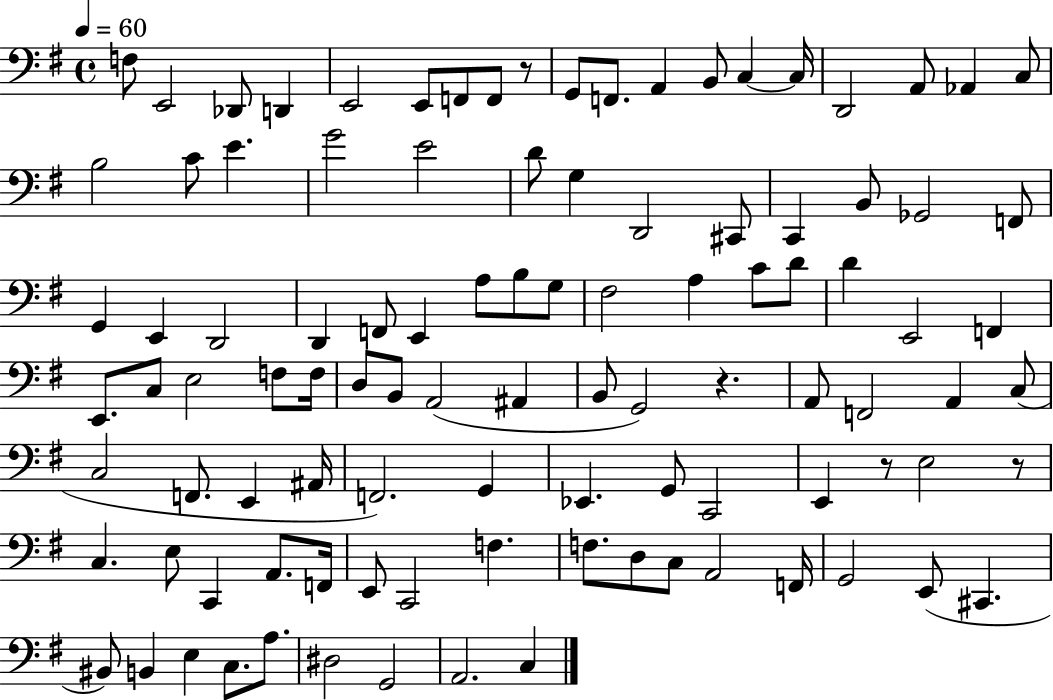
{
  \clef bass
  \time 4/4
  \defaultTimeSignature
  \key g \major
  \tempo 4 = 60
  f8 e,2 des,8 d,4 | e,2 e,8 f,8 f,8 r8 | g,8 f,8. a,4 b,8 c4~ c16 | d,2 a,8 aes,4 c8 | \break b2 c'8 e'4. | g'2 e'2 | d'8 g4 d,2 cis,8 | c,4 b,8 ges,2 f,8 | \break g,4 e,4 d,2 | d,4 f,8 e,4 a8 b8 g8 | fis2 a4 c'8 d'8 | d'4 e,2 f,4 | \break e,8. c8 e2 f8 f16 | d8 b,8 a,2( ais,4 | b,8 g,2) r4. | a,8 f,2 a,4 c8( | \break c2 f,8. e,4 ais,16 | f,2.) g,4 | ees,4. g,8 c,2 | e,4 r8 e2 r8 | \break c4. e8 c,4 a,8. f,16 | e,8 c,2 f4. | f8. d8 c8 a,2 f,16 | g,2 e,8( cis,4. | \break bis,8) b,4 e4 c8. a8. | dis2 g,2 | a,2. c4 | \bar "|."
}